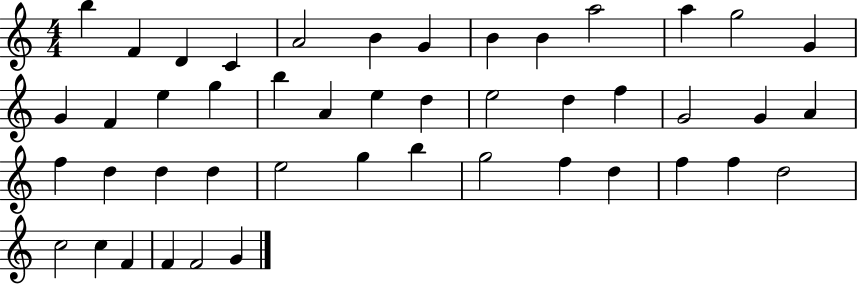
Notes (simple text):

B5/q F4/q D4/q C4/q A4/h B4/q G4/q B4/q B4/q A5/h A5/q G5/h G4/q G4/q F4/q E5/q G5/q B5/q A4/q E5/q D5/q E5/h D5/q F5/q G4/h G4/q A4/q F5/q D5/q D5/q D5/q E5/h G5/q B5/q G5/h F5/q D5/q F5/q F5/q D5/h C5/h C5/q F4/q F4/q F4/h G4/q